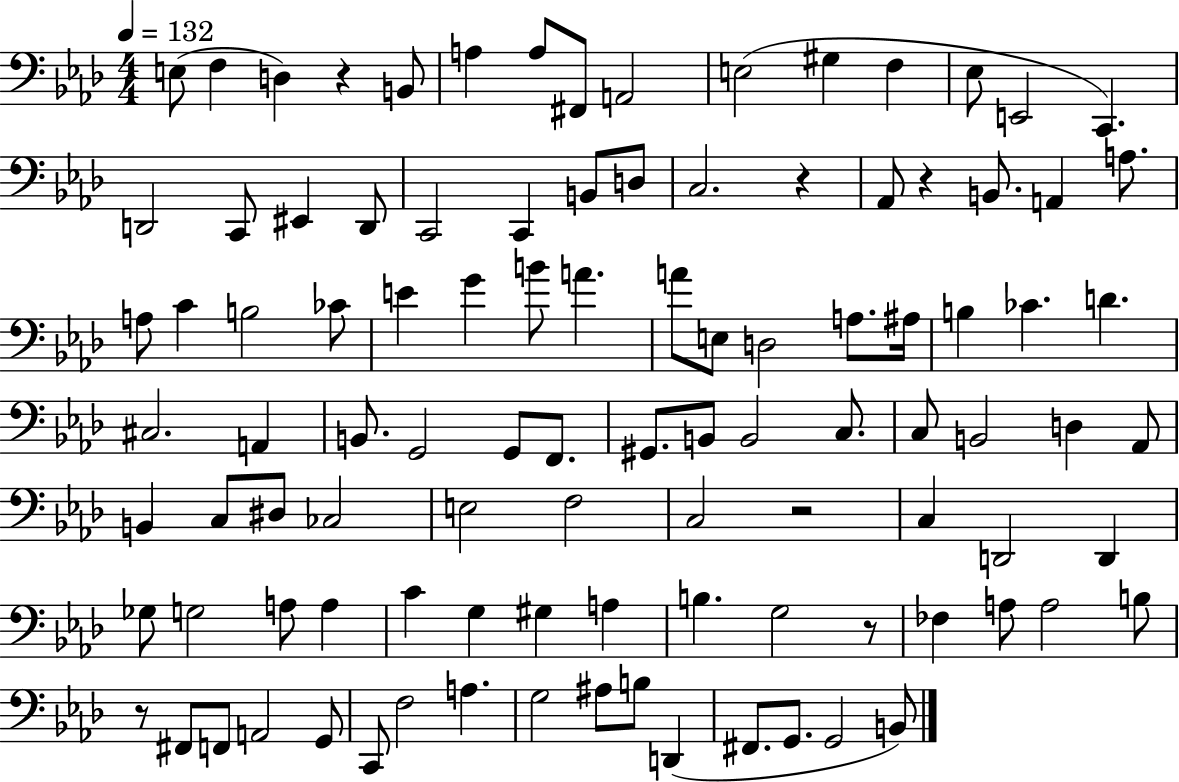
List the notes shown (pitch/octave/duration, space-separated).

E3/e F3/q D3/q R/q B2/e A3/q A3/e F#2/e A2/h E3/h G#3/q F3/q Eb3/e E2/h C2/q. D2/h C2/e E#2/q D2/e C2/h C2/q B2/e D3/e C3/h. R/q Ab2/e R/q B2/e. A2/q A3/e. A3/e C4/q B3/h Cb4/e E4/q G4/q B4/e A4/q. A4/e E3/e D3/h A3/e. A#3/s B3/q Cb4/q. D4/q. C#3/h. A2/q B2/e. G2/h G2/e F2/e. G#2/e. B2/e B2/h C3/e. C3/e B2/h D3/q Ab2/e B2/q C3/e D#3/e Cb3/h E3/h F3/h C3/h R/h C3/q D2/h D2/q Gb3/e G3/h A3/e A3/q C4/q G3/q G#3/q A3/q B3/q. G3/h R/e Fb3/q A3/e A3/h B3/e R/e F#2/e F2/e A2/h G2/e C2/e F3/h A3/q. G3/h A#3/e B3/e D2/q F#2/e. G2/e. G2/h B2/e